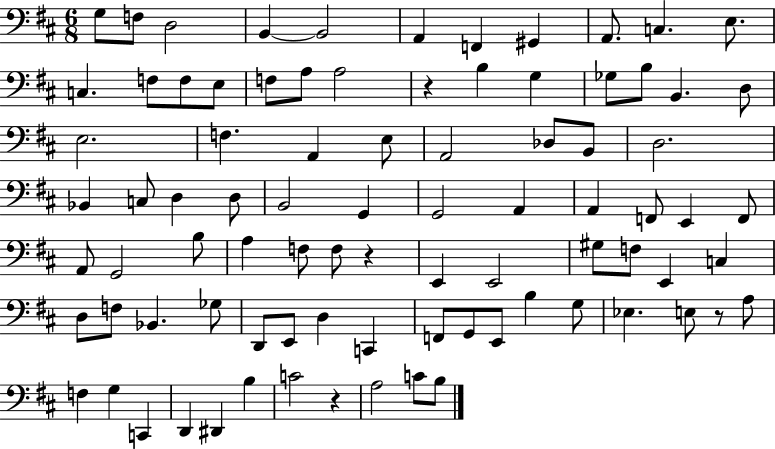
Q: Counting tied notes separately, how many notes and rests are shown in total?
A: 86